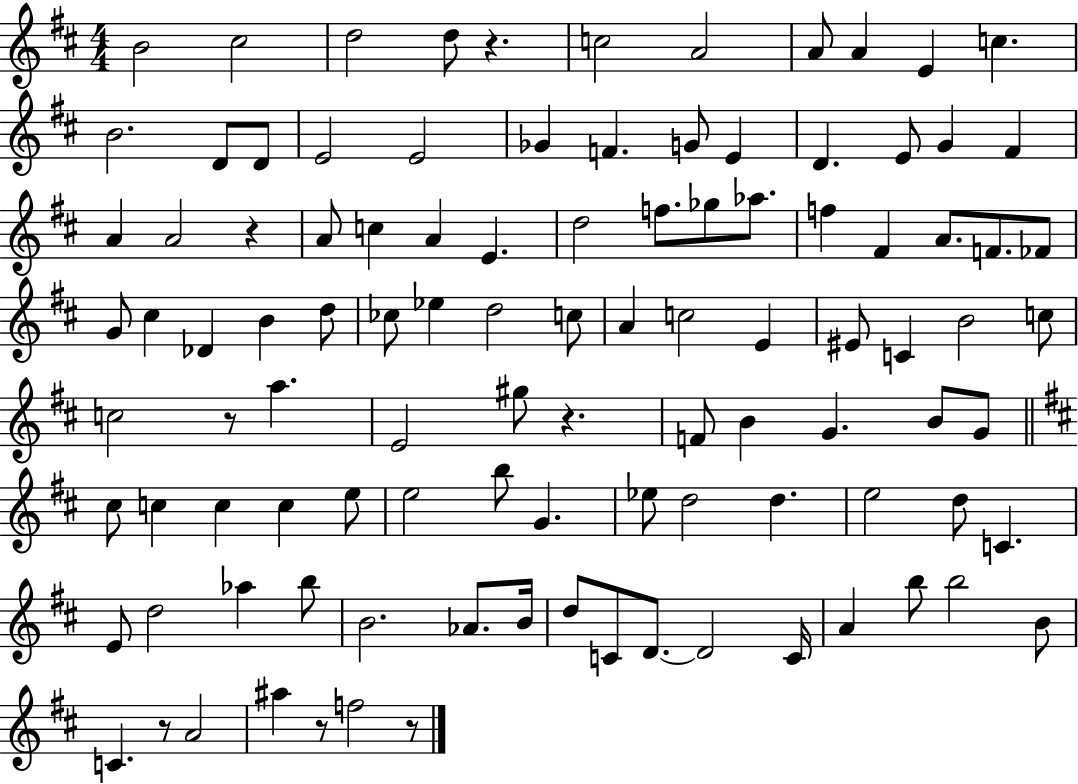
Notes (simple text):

B4/h C#5/h D5/h D5/e R/q. C5/h A4/h A4/e A4/q E4/q C5/q. B4/h. D4/e D4/e E4/h E4/h Gb4/q F4/q. G4/e E4/q D4/q. E4/e G4/q F#4/q A4/q A4/h R/q A4/e C5/q A4/q E4/q. D5/h F5/e. Gb5/e Ab5/e. F5/q F#4/q A4/e. F4/e. Fb4/e G4/e C#5/q Db4/q B4/q D5/e Cb5/e Eb5/q D5/h C5/e A4/q C5/h E4/q E#4/e C4/q B4/h C5/e C5/h R/e A5/q. E4/h G#5/e R/q. F4/e B4/q G4/q. B4/e G4/e C#5/e C5/q C5/q C5/q E5/e E5/h B5/e G4/q. Eb5/e D5/h D5/q. E5/h D5/e C4/q. E4/e D5/h Ab5/q B5/e B4/h. Ab4/e. B4/s D5/e C4/e D4/e. D4/h C4/s A4/q B5/e B5/h B4/e C4/q. R/e A4/h A#5/q R/e F5/h R/e